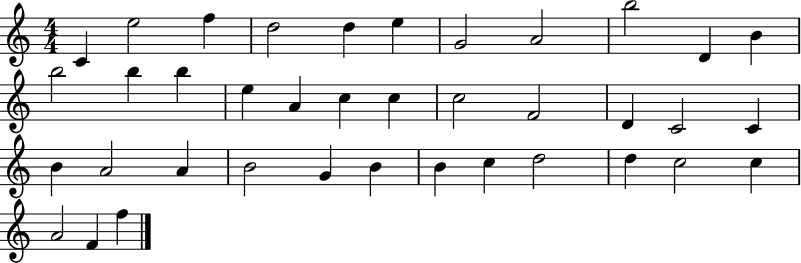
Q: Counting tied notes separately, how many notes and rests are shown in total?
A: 38